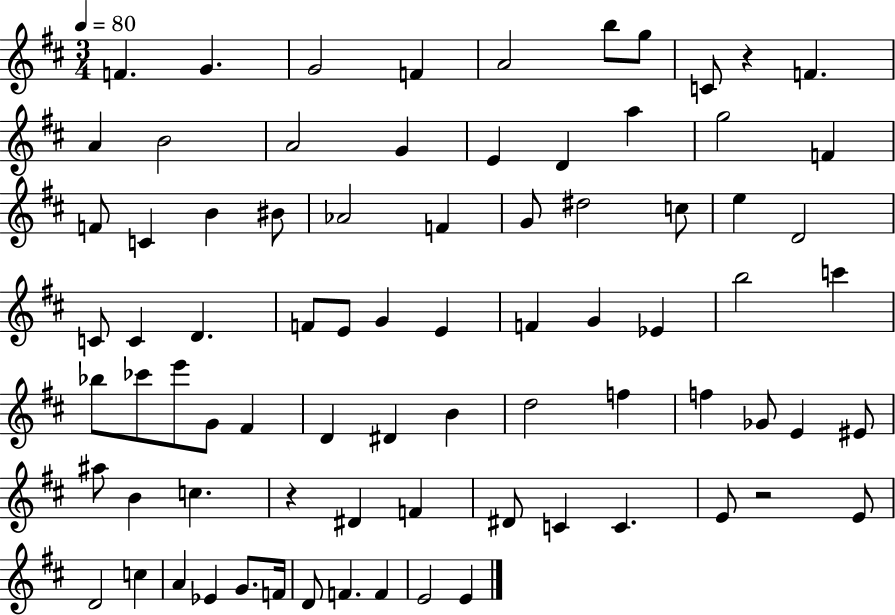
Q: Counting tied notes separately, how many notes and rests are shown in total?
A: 79